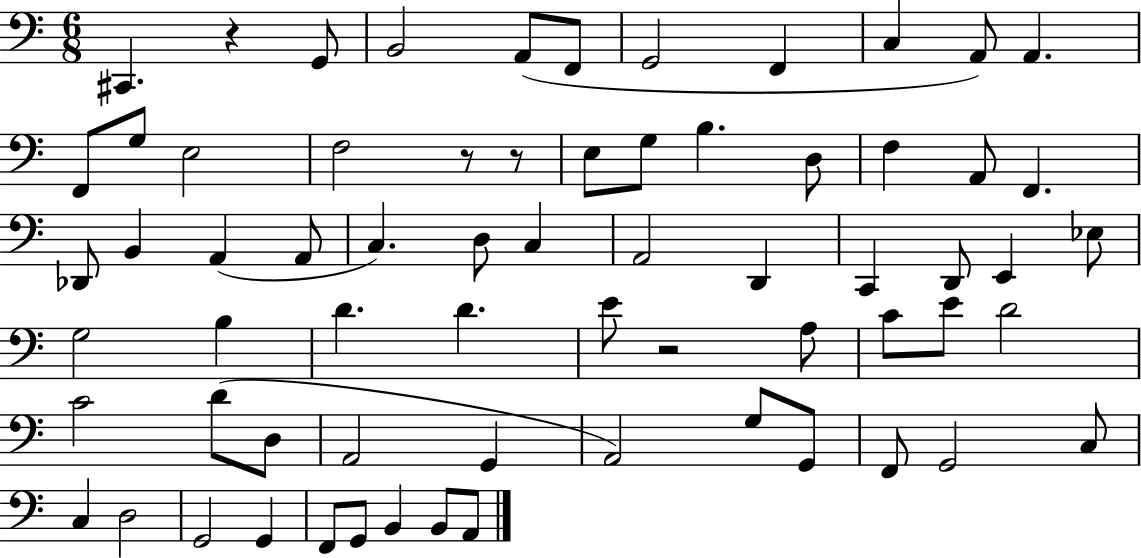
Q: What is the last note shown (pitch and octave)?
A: A2